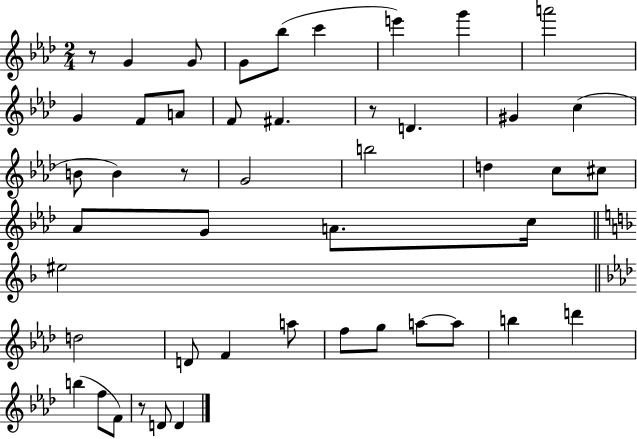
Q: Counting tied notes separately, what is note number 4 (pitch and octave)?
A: Bb5